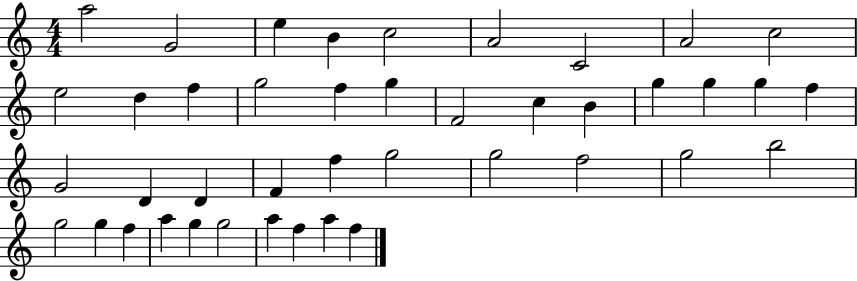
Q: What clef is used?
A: treble